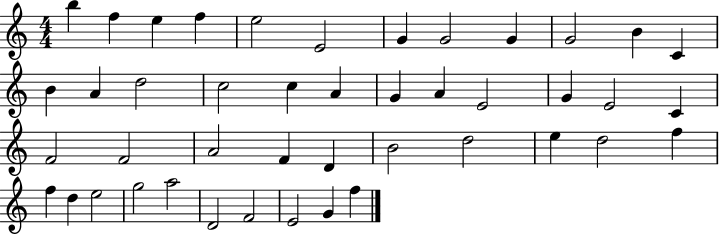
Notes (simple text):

B5/q F5/q E5/q F5/q E5/h E4/h G4/q G4/h G4/q G4/h B4/q C4/q B4/q A4/q D5/h C5/h C5/q A4/q G4/q A4/q E4/h G4/q E4/h C4/q F4/h F4/h A4/h F4/q D4/q B4/h D5/h E5/q D5/h F5/q F5/q D5/q E5/h G5/h A5/h D4/h F4/h E4/h G4/q F5/q